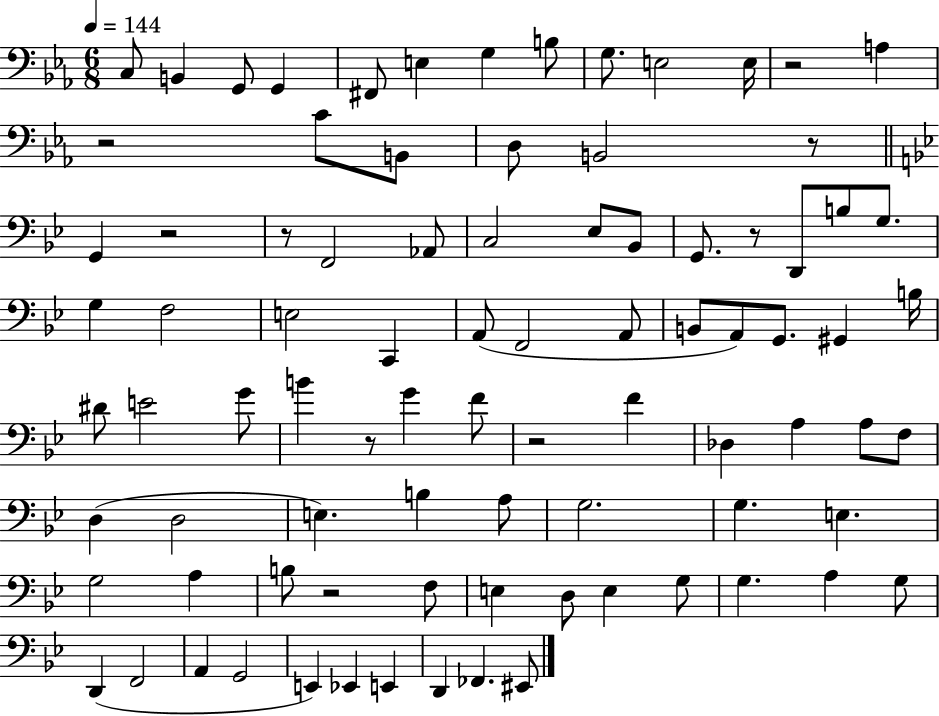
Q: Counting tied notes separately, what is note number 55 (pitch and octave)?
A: G3